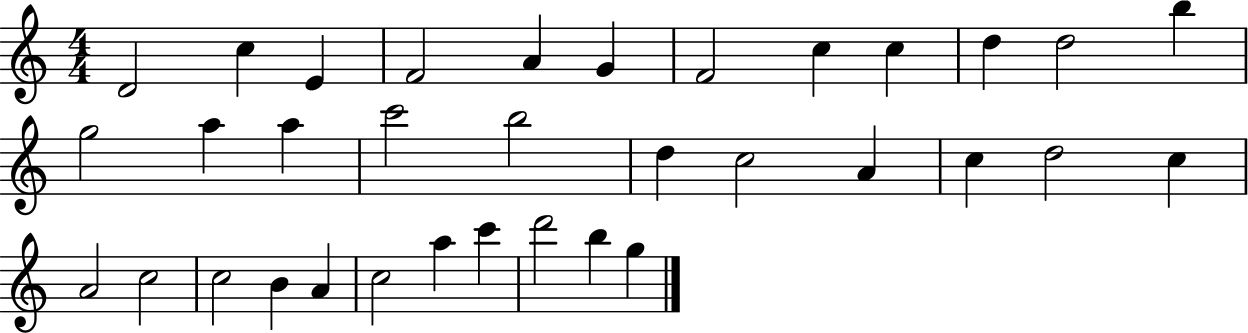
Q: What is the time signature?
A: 4/4